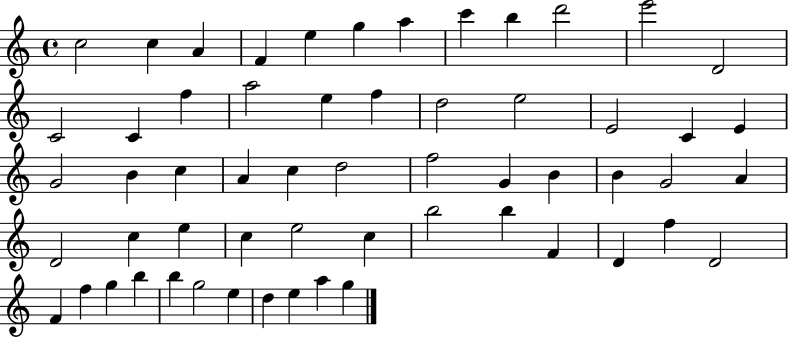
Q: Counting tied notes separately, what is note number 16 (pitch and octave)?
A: A5